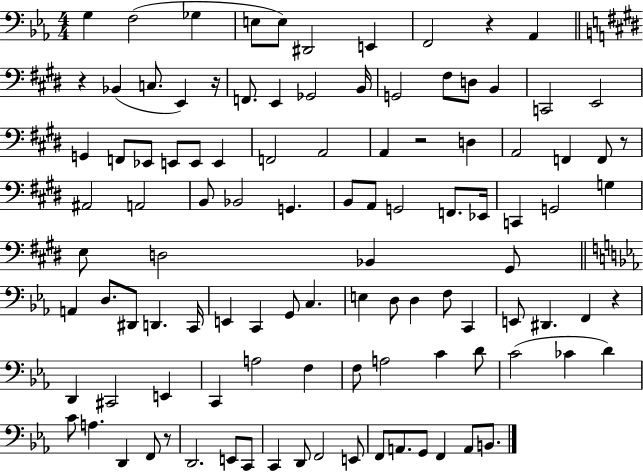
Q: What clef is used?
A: bass